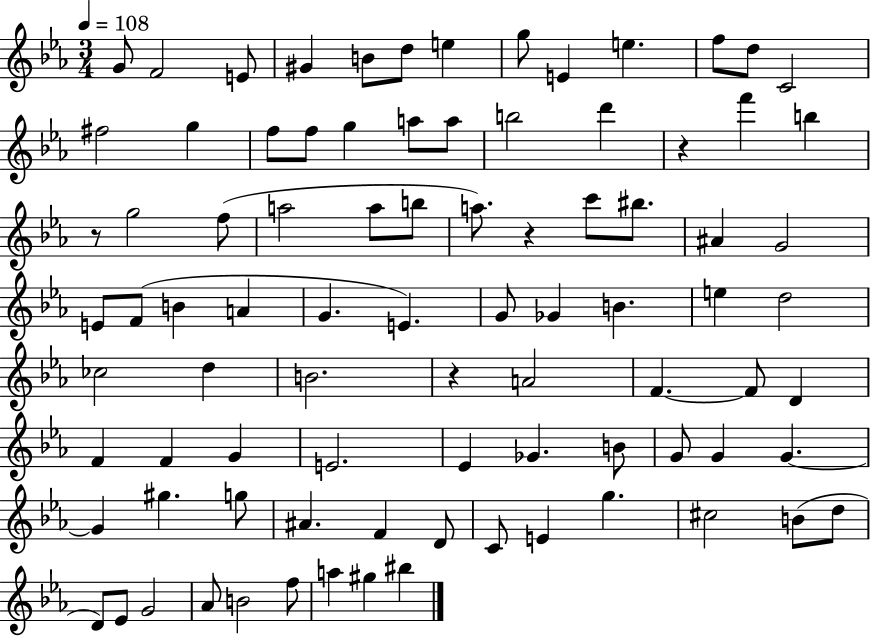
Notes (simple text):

G4/e F4/h E4/e G#4/q B4/e D5/e E5/q G5/e E4/q E5/q. F5/e D5/e C4/h F#5/h G5/q F5/e F5/e G5/q A5/e A5/e B5/h D6/q R/q F6/q B5/q R/e G5/h F5/e A5/h A5/e B5/e A5/e. R/q C6/e B#5/e. A#4/q G4/h E4/e F4/e B4/q A4/q G4/q. E4/q. G4/e Gb4/q B4/q. E5/q D5/h Cb5/h D5/q B4/h. R/q A4/h F4/q. F4/e D4/q F4/q F4/q G4/q E4/h. Eb4/q Gb4/q. B4/e G4/e G4/q G4/q. G4/q G#5/q. G5/e A#4/q. F4/q D4/e C4/e E4/q G5/q. C#5/h B4/e D5/e D4/e Eb4/e G4/h Ab4/e B4/h F5/e A5/q G#5/q B#5/q